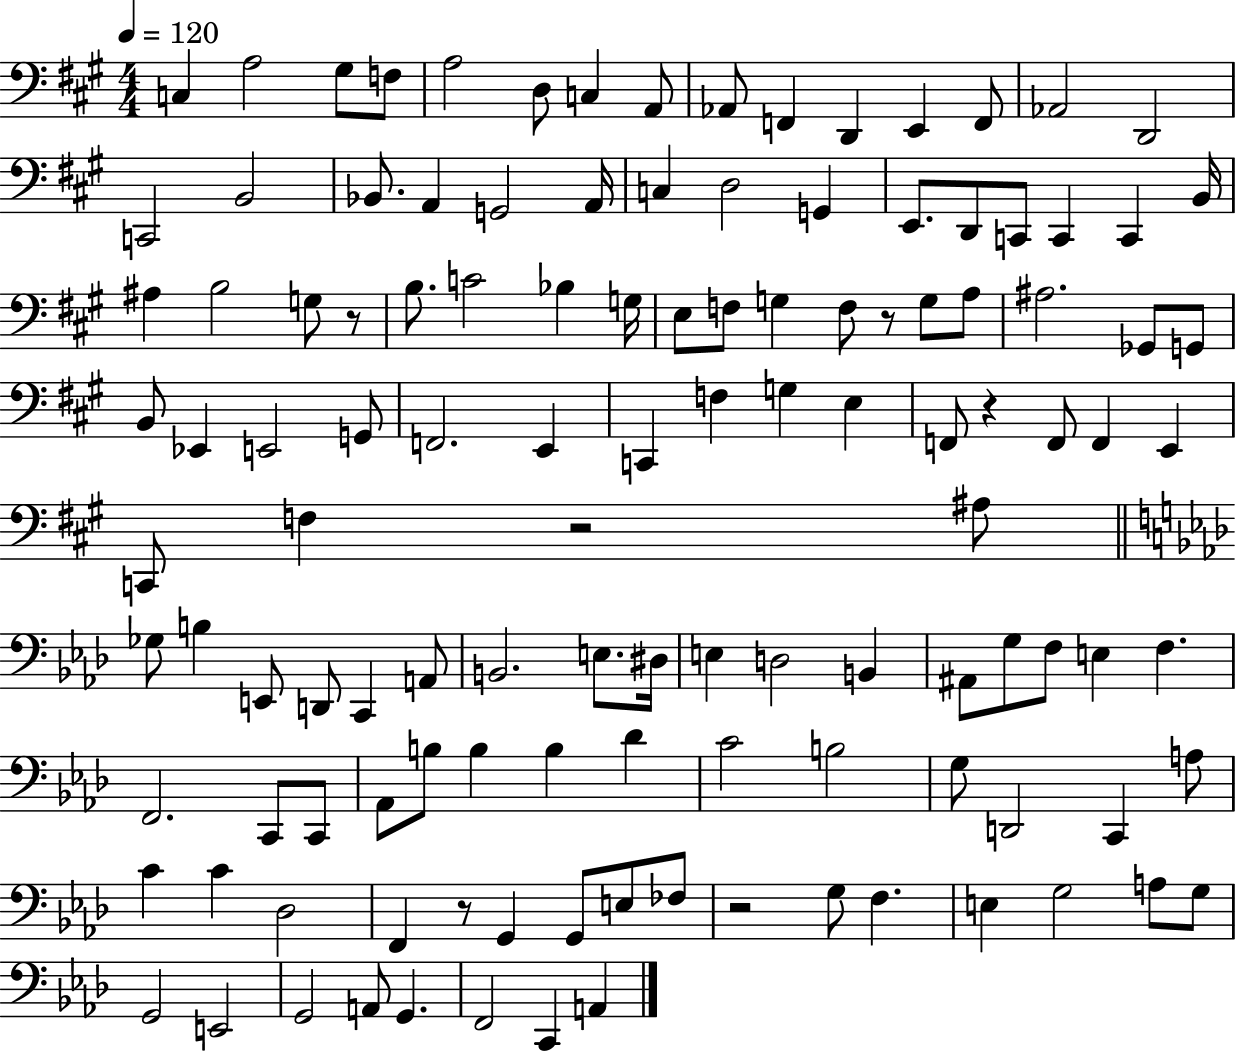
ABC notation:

X:1
T:
M:4/4
L:1/8
Q:1/4=120
K:A clef=bass
=C,2 A,4 G, =F, | A,4 D, =C,2 A,, | _A,, =F,,2 D,,2 E,,2 =F,, | _A,,4 D,,4 |
=C,,4 B,,4 | _B,,3/2 A,,2 =G,,4 A,,/2 | =C,2 D,4 =G,,2 | E,,3/2 D,, =C,, =C,,2 =C,,2 B,,/2 |
^A,2 B,4 =G, z | B,3/2 =C4 _B,2 =G,/2 | E, =F, =G,2 =F, z =G, A, | ^A,6 _G,, =G,, |
B,, _E,,2 =E,,4 =G,, | =F,,6 E,,2 | =C,,2 =F,2 =G,2 E,2 | =F,, z2 =F,, =F,,2 E,,2 |
=C,, =F,2 z4 ^A, ||
K:Fm clef=bass
_G, =B,2 =E,, =D,, C,,2 =A,, | =B,,6 =E,3/2 ^D,/2 | =E,2 =D,4 =B,,2 | ^A,, G, F, =E,2 F,3 |
F,,6 C,, C,, | A,, =B, =B,2 =B,2 D2 | C4 =B,4 | G, =D,,4 C,,2 =A, |
C2 C2 D,4 | F,,2 z G,,2 G,, =E, _F, | z4 G, F,3 | =E,2 G,4 =A, G, |
G,,4 =E,,4 | G,,4 =A,, G,,3 | F,,4 C,,2 =A,,2 |]